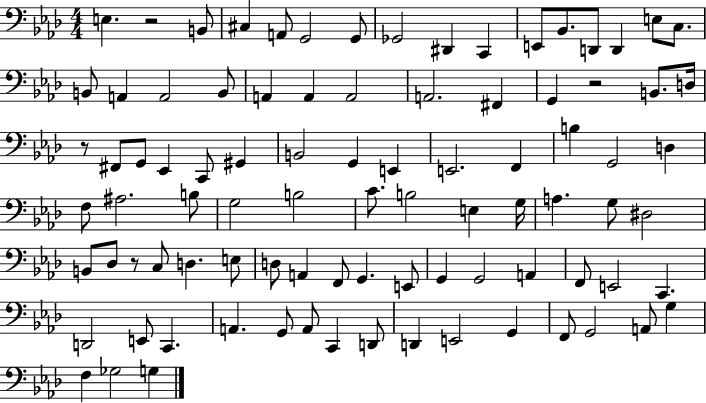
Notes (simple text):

E3/q. R/h B2/e C#3/q A2/e G2/h G2/e Gb2/h D#2/q C2/q E2/e Bb2/e. D2/e D2/q E3/e C3/e. B2/e A2/q A2/h B2/e A2/q A2/q A2/h A2/h. F#2/q G2/q R/h B2/e. D3/s R/e F#2/e G2/e Eb2/q C2/e G#2/q B2/h G2/q E2/q E2/h. F2/q B3/q G2/h D3/q F3/e A#3/h. B3/e G3/h B3/h C4/e. B3/h E3/q G3/s A3/q. G3/e D#3/h B2/e Db3/e R/e C3/e D3/q. E3/e D3/e A2/q F2/e G2/q. E2/e G2/q G2/h A2/q F2/e E2/h C2/q. D2/h E2/e C2/q. A2/q. G2/e A2/e C2/q D2/e D2/q E2/h G2/q F2/e G2/h A2/e G3/q F3/q Gb3/h G3/q